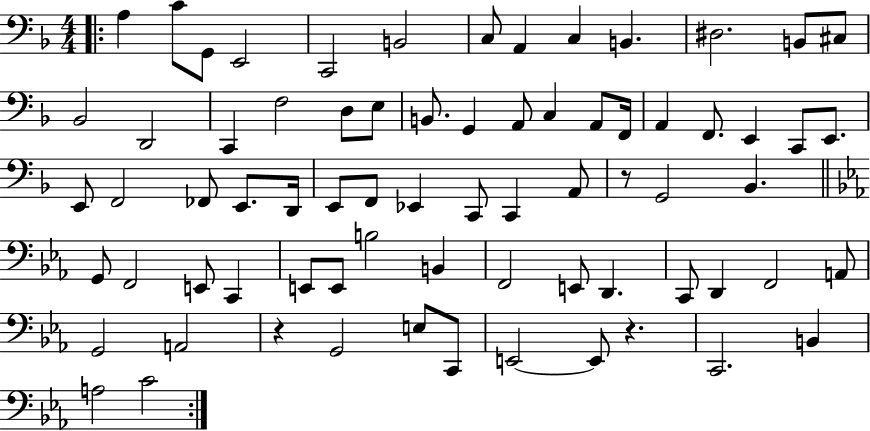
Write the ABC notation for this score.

X:1
T:
M:4/4
L:1/8
K:F clef=bass
|: A,2 C G,, E,,4 | C,,4 =B,,4 | C, A,,2 C,2 =B,,3 | ^D,6 =B,, ^C, |
B,,4 D,,4 | C,,2 F,4 D, E, | =B,,3/2 G,,2 A,, C,2 A,, F,,/2 | A,,2 F,,3/2 E,,2 C,, E,,3/2 |
E,, F,,4 _F,, E,,3/2 D,,/2 | E,, F,, _E,,2 C,, C,,2 A,, | z G,,4 B,,3 ||
K:Cm clef=bass
G,, F,,4 =E,, C,,2 | =E,, =E,, =B,4 =B,,2 | F,,4 =E,, D,,3 | C,, D,,2 F,,4 =A,, |
G,,4 =A,,4 | z2 G,,4 =E, C,, | =E,,4- =E,, z3 | C,,6 =B,,2 |
=A,4 C4 :|